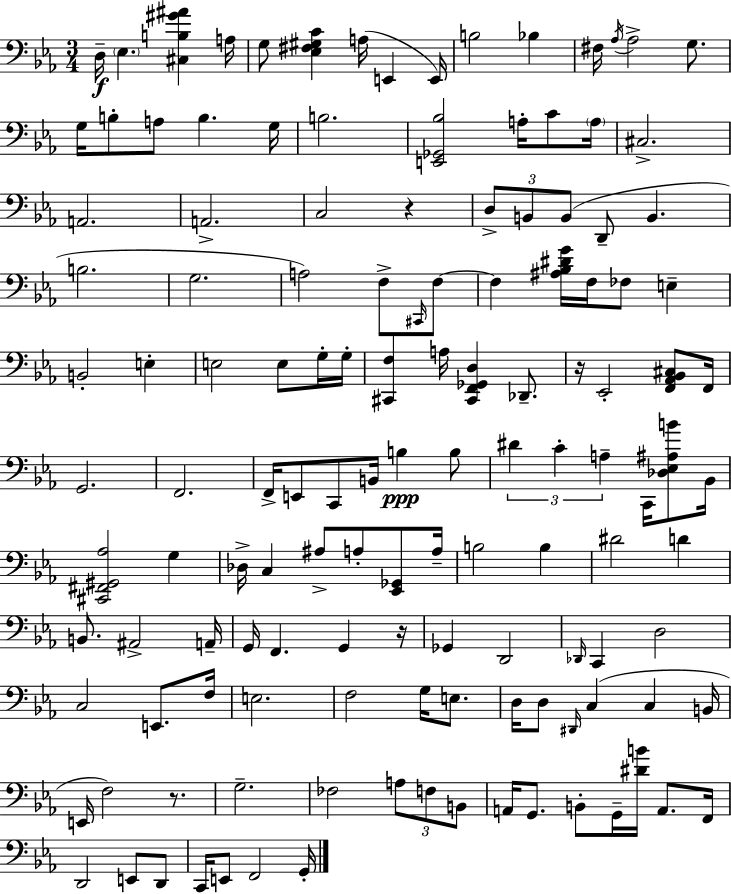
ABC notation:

X:1
T:
M:3/4
L:1/8
K:Cm clef=bass
!f!!tenuto!D,/2 E,3 [^C,=B,^G^A]2 =A,/2 | G, [E,^F,^G,C]2 (=A,/2 =E,,2 =E,,/2) | =B,4 _B,2 | ^F,/2 {/A,/2} !accent!A,4 G,3/2 |
G,/2 .=B, =A, =B,3 G,/2 | =B,6 | [=E,,_G,,B,]4 .=A,/2 C =A,/2 | !accent!^C,6 |
=A,,6 | !accent!=A,,6 | C,4 z2 | (3!accent!D, =B,, (=B,, !tenuto!D,, =B,,3 |
=B,6 | G,6 | =A,4) !accent!F, {^C,,/2} F,- | F,2 [^A,B,^DG]/2 F,/2 _F, !tenuto!=E,2 |
.=B,,4 .=E,2 | =E,4 =E, .G,/2 .G,/2 | [^C,,F,]2 =A,/2 [^C,,F,,_G,,D,]2 !tenuto!_D,,3/2 | z/2 .E,,4 [F,,A,,B,,^C,] F,,/2 |
G,,6 | F,,6 | !accent!F,,/2 =E,, C,, =B,,/2 !ppp!=B,2 =B, | (3^D2 .C2 !tenuto!=A,2 C,,/2 [_D,E,^A,=B] _B,,/2 |
[^C,,^F,,^G,,A,]4 =G,2 | !accent!_D,/2 C,2 !accent!^A, .=A, [E,,_G,,] !tenuto!=A,/2 | =B,4 =B,2 | ^D4 =D2 |
=B,,3/2 !accent!^A,,4 !tenuto!=A,,/2 | G,,/2 F,,3 G,,2 z/2 | _G,,2 D,,4 | {_D,,/2} C,,2 =D,4 |
C,4 =E,,3/2 F,/2 | =E,6 | F,4 G,/2 =E,3/2 | D,/2 D, {^D,,/2} (C,2 C,2 =B,,/2 |
=E,,/2 F,4) z3/2 | !tenuto!G,6 | _F,4 (3=A, =F, =B,, | =A,,/2 G,,3/2 .=B,, !tenuto!G,,/2 [^D=B]/2 =A,,3/2 F,,/2 |
D,,4 =E,, D,, | C,,/2 =E,, F,,4 .G,,/2 |]